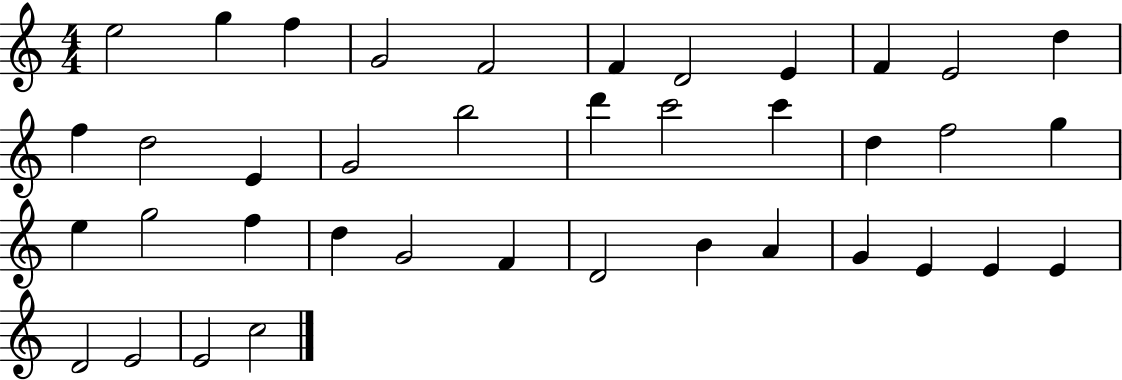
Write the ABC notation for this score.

X:1
T:
M:4/4
L:1/8
K:C
e4 g2 f2 | G4 F4 | F2 D4 E2 | F2 E4 d2 |
f2 d4 E2 | G4 b4 | d'2 c'4 c'2 | d2 f4 g2 |
e2 g4 f2 | d2 G4 F2 | D4 B2 A2 | G2 E2 E2 E2 |
D4 E4 | E4 c4 |]